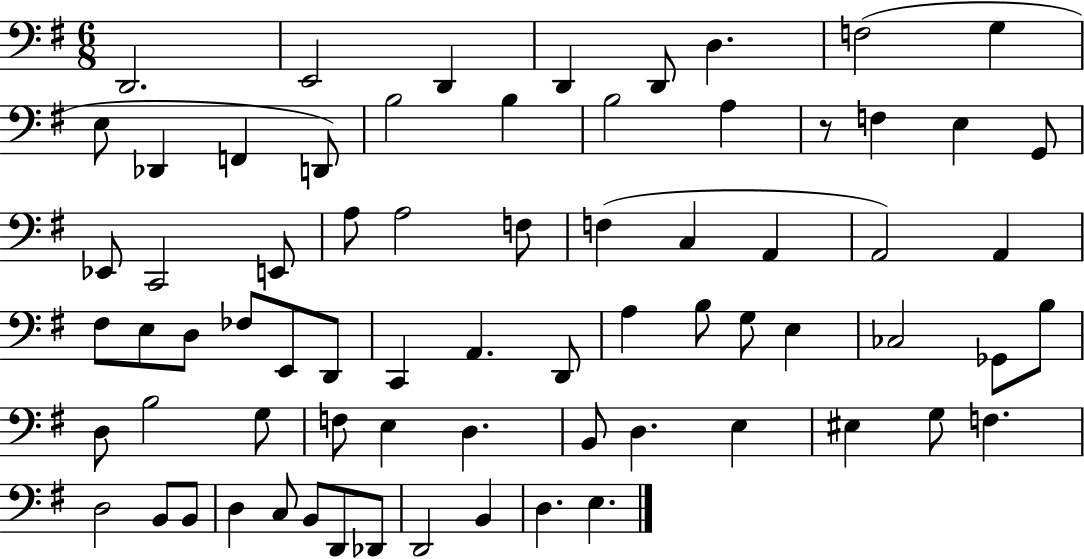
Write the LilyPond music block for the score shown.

{
  \clef bass
  \numericTimeSignature
  \time 6/8
  \key g \major
  d,2. | e,2 d,4 | d,4 d,8 d4. | f2( g4 | \break e8 des,4 f,4 d,8) | b2 b4 | b2 a4 | r8 f4 e4 g,8 | \break ees,8 c,2 e,8 | a8 a2 f8 | f4( c4 a,4 | a,2) a,4 | \break fis8 e8 d8 fes8 e,8 d,8 | c,4 a,4. d,8 | a4 b8 g8 e4 | ces2 ges,8 b8 | \break d8 b2 g8 | f8 e4 d4. | b,8 d4. e4 | eis4 g8 f4. | \break d2 b,8 b,8 | d4 c8 b,8 d,8 des,8 | d,2 b,4 | d4. e4. | \break \bar "|."
}